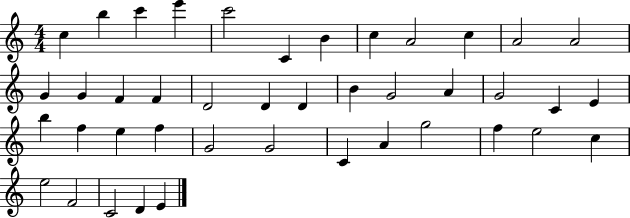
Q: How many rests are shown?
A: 0